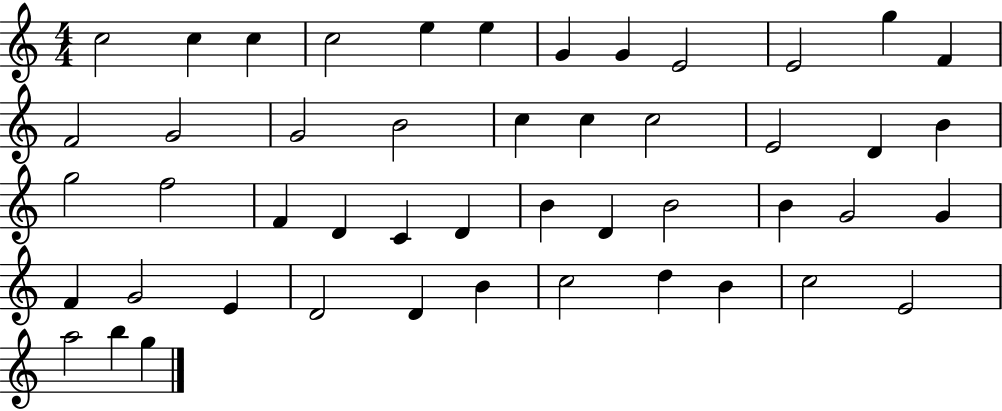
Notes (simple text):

C5/h C5/q C5/q C5/h E5/q E5/q G4/q G4/q E4/h E4/h G5/q F4/q F4/h G4/h G4/h B4/h C5/q C5/q C5/h E4/h D4/q B4/q G5/h F5/h F4/q D4/q C4/q D4/q B4/q D4/q B4/h B4/q G4/h G4/q F4/q G4/h E4/q D4/h D4/q B4/q C5/h D5/q B4/q C5/h E4/h A5/h B5/q G5/q